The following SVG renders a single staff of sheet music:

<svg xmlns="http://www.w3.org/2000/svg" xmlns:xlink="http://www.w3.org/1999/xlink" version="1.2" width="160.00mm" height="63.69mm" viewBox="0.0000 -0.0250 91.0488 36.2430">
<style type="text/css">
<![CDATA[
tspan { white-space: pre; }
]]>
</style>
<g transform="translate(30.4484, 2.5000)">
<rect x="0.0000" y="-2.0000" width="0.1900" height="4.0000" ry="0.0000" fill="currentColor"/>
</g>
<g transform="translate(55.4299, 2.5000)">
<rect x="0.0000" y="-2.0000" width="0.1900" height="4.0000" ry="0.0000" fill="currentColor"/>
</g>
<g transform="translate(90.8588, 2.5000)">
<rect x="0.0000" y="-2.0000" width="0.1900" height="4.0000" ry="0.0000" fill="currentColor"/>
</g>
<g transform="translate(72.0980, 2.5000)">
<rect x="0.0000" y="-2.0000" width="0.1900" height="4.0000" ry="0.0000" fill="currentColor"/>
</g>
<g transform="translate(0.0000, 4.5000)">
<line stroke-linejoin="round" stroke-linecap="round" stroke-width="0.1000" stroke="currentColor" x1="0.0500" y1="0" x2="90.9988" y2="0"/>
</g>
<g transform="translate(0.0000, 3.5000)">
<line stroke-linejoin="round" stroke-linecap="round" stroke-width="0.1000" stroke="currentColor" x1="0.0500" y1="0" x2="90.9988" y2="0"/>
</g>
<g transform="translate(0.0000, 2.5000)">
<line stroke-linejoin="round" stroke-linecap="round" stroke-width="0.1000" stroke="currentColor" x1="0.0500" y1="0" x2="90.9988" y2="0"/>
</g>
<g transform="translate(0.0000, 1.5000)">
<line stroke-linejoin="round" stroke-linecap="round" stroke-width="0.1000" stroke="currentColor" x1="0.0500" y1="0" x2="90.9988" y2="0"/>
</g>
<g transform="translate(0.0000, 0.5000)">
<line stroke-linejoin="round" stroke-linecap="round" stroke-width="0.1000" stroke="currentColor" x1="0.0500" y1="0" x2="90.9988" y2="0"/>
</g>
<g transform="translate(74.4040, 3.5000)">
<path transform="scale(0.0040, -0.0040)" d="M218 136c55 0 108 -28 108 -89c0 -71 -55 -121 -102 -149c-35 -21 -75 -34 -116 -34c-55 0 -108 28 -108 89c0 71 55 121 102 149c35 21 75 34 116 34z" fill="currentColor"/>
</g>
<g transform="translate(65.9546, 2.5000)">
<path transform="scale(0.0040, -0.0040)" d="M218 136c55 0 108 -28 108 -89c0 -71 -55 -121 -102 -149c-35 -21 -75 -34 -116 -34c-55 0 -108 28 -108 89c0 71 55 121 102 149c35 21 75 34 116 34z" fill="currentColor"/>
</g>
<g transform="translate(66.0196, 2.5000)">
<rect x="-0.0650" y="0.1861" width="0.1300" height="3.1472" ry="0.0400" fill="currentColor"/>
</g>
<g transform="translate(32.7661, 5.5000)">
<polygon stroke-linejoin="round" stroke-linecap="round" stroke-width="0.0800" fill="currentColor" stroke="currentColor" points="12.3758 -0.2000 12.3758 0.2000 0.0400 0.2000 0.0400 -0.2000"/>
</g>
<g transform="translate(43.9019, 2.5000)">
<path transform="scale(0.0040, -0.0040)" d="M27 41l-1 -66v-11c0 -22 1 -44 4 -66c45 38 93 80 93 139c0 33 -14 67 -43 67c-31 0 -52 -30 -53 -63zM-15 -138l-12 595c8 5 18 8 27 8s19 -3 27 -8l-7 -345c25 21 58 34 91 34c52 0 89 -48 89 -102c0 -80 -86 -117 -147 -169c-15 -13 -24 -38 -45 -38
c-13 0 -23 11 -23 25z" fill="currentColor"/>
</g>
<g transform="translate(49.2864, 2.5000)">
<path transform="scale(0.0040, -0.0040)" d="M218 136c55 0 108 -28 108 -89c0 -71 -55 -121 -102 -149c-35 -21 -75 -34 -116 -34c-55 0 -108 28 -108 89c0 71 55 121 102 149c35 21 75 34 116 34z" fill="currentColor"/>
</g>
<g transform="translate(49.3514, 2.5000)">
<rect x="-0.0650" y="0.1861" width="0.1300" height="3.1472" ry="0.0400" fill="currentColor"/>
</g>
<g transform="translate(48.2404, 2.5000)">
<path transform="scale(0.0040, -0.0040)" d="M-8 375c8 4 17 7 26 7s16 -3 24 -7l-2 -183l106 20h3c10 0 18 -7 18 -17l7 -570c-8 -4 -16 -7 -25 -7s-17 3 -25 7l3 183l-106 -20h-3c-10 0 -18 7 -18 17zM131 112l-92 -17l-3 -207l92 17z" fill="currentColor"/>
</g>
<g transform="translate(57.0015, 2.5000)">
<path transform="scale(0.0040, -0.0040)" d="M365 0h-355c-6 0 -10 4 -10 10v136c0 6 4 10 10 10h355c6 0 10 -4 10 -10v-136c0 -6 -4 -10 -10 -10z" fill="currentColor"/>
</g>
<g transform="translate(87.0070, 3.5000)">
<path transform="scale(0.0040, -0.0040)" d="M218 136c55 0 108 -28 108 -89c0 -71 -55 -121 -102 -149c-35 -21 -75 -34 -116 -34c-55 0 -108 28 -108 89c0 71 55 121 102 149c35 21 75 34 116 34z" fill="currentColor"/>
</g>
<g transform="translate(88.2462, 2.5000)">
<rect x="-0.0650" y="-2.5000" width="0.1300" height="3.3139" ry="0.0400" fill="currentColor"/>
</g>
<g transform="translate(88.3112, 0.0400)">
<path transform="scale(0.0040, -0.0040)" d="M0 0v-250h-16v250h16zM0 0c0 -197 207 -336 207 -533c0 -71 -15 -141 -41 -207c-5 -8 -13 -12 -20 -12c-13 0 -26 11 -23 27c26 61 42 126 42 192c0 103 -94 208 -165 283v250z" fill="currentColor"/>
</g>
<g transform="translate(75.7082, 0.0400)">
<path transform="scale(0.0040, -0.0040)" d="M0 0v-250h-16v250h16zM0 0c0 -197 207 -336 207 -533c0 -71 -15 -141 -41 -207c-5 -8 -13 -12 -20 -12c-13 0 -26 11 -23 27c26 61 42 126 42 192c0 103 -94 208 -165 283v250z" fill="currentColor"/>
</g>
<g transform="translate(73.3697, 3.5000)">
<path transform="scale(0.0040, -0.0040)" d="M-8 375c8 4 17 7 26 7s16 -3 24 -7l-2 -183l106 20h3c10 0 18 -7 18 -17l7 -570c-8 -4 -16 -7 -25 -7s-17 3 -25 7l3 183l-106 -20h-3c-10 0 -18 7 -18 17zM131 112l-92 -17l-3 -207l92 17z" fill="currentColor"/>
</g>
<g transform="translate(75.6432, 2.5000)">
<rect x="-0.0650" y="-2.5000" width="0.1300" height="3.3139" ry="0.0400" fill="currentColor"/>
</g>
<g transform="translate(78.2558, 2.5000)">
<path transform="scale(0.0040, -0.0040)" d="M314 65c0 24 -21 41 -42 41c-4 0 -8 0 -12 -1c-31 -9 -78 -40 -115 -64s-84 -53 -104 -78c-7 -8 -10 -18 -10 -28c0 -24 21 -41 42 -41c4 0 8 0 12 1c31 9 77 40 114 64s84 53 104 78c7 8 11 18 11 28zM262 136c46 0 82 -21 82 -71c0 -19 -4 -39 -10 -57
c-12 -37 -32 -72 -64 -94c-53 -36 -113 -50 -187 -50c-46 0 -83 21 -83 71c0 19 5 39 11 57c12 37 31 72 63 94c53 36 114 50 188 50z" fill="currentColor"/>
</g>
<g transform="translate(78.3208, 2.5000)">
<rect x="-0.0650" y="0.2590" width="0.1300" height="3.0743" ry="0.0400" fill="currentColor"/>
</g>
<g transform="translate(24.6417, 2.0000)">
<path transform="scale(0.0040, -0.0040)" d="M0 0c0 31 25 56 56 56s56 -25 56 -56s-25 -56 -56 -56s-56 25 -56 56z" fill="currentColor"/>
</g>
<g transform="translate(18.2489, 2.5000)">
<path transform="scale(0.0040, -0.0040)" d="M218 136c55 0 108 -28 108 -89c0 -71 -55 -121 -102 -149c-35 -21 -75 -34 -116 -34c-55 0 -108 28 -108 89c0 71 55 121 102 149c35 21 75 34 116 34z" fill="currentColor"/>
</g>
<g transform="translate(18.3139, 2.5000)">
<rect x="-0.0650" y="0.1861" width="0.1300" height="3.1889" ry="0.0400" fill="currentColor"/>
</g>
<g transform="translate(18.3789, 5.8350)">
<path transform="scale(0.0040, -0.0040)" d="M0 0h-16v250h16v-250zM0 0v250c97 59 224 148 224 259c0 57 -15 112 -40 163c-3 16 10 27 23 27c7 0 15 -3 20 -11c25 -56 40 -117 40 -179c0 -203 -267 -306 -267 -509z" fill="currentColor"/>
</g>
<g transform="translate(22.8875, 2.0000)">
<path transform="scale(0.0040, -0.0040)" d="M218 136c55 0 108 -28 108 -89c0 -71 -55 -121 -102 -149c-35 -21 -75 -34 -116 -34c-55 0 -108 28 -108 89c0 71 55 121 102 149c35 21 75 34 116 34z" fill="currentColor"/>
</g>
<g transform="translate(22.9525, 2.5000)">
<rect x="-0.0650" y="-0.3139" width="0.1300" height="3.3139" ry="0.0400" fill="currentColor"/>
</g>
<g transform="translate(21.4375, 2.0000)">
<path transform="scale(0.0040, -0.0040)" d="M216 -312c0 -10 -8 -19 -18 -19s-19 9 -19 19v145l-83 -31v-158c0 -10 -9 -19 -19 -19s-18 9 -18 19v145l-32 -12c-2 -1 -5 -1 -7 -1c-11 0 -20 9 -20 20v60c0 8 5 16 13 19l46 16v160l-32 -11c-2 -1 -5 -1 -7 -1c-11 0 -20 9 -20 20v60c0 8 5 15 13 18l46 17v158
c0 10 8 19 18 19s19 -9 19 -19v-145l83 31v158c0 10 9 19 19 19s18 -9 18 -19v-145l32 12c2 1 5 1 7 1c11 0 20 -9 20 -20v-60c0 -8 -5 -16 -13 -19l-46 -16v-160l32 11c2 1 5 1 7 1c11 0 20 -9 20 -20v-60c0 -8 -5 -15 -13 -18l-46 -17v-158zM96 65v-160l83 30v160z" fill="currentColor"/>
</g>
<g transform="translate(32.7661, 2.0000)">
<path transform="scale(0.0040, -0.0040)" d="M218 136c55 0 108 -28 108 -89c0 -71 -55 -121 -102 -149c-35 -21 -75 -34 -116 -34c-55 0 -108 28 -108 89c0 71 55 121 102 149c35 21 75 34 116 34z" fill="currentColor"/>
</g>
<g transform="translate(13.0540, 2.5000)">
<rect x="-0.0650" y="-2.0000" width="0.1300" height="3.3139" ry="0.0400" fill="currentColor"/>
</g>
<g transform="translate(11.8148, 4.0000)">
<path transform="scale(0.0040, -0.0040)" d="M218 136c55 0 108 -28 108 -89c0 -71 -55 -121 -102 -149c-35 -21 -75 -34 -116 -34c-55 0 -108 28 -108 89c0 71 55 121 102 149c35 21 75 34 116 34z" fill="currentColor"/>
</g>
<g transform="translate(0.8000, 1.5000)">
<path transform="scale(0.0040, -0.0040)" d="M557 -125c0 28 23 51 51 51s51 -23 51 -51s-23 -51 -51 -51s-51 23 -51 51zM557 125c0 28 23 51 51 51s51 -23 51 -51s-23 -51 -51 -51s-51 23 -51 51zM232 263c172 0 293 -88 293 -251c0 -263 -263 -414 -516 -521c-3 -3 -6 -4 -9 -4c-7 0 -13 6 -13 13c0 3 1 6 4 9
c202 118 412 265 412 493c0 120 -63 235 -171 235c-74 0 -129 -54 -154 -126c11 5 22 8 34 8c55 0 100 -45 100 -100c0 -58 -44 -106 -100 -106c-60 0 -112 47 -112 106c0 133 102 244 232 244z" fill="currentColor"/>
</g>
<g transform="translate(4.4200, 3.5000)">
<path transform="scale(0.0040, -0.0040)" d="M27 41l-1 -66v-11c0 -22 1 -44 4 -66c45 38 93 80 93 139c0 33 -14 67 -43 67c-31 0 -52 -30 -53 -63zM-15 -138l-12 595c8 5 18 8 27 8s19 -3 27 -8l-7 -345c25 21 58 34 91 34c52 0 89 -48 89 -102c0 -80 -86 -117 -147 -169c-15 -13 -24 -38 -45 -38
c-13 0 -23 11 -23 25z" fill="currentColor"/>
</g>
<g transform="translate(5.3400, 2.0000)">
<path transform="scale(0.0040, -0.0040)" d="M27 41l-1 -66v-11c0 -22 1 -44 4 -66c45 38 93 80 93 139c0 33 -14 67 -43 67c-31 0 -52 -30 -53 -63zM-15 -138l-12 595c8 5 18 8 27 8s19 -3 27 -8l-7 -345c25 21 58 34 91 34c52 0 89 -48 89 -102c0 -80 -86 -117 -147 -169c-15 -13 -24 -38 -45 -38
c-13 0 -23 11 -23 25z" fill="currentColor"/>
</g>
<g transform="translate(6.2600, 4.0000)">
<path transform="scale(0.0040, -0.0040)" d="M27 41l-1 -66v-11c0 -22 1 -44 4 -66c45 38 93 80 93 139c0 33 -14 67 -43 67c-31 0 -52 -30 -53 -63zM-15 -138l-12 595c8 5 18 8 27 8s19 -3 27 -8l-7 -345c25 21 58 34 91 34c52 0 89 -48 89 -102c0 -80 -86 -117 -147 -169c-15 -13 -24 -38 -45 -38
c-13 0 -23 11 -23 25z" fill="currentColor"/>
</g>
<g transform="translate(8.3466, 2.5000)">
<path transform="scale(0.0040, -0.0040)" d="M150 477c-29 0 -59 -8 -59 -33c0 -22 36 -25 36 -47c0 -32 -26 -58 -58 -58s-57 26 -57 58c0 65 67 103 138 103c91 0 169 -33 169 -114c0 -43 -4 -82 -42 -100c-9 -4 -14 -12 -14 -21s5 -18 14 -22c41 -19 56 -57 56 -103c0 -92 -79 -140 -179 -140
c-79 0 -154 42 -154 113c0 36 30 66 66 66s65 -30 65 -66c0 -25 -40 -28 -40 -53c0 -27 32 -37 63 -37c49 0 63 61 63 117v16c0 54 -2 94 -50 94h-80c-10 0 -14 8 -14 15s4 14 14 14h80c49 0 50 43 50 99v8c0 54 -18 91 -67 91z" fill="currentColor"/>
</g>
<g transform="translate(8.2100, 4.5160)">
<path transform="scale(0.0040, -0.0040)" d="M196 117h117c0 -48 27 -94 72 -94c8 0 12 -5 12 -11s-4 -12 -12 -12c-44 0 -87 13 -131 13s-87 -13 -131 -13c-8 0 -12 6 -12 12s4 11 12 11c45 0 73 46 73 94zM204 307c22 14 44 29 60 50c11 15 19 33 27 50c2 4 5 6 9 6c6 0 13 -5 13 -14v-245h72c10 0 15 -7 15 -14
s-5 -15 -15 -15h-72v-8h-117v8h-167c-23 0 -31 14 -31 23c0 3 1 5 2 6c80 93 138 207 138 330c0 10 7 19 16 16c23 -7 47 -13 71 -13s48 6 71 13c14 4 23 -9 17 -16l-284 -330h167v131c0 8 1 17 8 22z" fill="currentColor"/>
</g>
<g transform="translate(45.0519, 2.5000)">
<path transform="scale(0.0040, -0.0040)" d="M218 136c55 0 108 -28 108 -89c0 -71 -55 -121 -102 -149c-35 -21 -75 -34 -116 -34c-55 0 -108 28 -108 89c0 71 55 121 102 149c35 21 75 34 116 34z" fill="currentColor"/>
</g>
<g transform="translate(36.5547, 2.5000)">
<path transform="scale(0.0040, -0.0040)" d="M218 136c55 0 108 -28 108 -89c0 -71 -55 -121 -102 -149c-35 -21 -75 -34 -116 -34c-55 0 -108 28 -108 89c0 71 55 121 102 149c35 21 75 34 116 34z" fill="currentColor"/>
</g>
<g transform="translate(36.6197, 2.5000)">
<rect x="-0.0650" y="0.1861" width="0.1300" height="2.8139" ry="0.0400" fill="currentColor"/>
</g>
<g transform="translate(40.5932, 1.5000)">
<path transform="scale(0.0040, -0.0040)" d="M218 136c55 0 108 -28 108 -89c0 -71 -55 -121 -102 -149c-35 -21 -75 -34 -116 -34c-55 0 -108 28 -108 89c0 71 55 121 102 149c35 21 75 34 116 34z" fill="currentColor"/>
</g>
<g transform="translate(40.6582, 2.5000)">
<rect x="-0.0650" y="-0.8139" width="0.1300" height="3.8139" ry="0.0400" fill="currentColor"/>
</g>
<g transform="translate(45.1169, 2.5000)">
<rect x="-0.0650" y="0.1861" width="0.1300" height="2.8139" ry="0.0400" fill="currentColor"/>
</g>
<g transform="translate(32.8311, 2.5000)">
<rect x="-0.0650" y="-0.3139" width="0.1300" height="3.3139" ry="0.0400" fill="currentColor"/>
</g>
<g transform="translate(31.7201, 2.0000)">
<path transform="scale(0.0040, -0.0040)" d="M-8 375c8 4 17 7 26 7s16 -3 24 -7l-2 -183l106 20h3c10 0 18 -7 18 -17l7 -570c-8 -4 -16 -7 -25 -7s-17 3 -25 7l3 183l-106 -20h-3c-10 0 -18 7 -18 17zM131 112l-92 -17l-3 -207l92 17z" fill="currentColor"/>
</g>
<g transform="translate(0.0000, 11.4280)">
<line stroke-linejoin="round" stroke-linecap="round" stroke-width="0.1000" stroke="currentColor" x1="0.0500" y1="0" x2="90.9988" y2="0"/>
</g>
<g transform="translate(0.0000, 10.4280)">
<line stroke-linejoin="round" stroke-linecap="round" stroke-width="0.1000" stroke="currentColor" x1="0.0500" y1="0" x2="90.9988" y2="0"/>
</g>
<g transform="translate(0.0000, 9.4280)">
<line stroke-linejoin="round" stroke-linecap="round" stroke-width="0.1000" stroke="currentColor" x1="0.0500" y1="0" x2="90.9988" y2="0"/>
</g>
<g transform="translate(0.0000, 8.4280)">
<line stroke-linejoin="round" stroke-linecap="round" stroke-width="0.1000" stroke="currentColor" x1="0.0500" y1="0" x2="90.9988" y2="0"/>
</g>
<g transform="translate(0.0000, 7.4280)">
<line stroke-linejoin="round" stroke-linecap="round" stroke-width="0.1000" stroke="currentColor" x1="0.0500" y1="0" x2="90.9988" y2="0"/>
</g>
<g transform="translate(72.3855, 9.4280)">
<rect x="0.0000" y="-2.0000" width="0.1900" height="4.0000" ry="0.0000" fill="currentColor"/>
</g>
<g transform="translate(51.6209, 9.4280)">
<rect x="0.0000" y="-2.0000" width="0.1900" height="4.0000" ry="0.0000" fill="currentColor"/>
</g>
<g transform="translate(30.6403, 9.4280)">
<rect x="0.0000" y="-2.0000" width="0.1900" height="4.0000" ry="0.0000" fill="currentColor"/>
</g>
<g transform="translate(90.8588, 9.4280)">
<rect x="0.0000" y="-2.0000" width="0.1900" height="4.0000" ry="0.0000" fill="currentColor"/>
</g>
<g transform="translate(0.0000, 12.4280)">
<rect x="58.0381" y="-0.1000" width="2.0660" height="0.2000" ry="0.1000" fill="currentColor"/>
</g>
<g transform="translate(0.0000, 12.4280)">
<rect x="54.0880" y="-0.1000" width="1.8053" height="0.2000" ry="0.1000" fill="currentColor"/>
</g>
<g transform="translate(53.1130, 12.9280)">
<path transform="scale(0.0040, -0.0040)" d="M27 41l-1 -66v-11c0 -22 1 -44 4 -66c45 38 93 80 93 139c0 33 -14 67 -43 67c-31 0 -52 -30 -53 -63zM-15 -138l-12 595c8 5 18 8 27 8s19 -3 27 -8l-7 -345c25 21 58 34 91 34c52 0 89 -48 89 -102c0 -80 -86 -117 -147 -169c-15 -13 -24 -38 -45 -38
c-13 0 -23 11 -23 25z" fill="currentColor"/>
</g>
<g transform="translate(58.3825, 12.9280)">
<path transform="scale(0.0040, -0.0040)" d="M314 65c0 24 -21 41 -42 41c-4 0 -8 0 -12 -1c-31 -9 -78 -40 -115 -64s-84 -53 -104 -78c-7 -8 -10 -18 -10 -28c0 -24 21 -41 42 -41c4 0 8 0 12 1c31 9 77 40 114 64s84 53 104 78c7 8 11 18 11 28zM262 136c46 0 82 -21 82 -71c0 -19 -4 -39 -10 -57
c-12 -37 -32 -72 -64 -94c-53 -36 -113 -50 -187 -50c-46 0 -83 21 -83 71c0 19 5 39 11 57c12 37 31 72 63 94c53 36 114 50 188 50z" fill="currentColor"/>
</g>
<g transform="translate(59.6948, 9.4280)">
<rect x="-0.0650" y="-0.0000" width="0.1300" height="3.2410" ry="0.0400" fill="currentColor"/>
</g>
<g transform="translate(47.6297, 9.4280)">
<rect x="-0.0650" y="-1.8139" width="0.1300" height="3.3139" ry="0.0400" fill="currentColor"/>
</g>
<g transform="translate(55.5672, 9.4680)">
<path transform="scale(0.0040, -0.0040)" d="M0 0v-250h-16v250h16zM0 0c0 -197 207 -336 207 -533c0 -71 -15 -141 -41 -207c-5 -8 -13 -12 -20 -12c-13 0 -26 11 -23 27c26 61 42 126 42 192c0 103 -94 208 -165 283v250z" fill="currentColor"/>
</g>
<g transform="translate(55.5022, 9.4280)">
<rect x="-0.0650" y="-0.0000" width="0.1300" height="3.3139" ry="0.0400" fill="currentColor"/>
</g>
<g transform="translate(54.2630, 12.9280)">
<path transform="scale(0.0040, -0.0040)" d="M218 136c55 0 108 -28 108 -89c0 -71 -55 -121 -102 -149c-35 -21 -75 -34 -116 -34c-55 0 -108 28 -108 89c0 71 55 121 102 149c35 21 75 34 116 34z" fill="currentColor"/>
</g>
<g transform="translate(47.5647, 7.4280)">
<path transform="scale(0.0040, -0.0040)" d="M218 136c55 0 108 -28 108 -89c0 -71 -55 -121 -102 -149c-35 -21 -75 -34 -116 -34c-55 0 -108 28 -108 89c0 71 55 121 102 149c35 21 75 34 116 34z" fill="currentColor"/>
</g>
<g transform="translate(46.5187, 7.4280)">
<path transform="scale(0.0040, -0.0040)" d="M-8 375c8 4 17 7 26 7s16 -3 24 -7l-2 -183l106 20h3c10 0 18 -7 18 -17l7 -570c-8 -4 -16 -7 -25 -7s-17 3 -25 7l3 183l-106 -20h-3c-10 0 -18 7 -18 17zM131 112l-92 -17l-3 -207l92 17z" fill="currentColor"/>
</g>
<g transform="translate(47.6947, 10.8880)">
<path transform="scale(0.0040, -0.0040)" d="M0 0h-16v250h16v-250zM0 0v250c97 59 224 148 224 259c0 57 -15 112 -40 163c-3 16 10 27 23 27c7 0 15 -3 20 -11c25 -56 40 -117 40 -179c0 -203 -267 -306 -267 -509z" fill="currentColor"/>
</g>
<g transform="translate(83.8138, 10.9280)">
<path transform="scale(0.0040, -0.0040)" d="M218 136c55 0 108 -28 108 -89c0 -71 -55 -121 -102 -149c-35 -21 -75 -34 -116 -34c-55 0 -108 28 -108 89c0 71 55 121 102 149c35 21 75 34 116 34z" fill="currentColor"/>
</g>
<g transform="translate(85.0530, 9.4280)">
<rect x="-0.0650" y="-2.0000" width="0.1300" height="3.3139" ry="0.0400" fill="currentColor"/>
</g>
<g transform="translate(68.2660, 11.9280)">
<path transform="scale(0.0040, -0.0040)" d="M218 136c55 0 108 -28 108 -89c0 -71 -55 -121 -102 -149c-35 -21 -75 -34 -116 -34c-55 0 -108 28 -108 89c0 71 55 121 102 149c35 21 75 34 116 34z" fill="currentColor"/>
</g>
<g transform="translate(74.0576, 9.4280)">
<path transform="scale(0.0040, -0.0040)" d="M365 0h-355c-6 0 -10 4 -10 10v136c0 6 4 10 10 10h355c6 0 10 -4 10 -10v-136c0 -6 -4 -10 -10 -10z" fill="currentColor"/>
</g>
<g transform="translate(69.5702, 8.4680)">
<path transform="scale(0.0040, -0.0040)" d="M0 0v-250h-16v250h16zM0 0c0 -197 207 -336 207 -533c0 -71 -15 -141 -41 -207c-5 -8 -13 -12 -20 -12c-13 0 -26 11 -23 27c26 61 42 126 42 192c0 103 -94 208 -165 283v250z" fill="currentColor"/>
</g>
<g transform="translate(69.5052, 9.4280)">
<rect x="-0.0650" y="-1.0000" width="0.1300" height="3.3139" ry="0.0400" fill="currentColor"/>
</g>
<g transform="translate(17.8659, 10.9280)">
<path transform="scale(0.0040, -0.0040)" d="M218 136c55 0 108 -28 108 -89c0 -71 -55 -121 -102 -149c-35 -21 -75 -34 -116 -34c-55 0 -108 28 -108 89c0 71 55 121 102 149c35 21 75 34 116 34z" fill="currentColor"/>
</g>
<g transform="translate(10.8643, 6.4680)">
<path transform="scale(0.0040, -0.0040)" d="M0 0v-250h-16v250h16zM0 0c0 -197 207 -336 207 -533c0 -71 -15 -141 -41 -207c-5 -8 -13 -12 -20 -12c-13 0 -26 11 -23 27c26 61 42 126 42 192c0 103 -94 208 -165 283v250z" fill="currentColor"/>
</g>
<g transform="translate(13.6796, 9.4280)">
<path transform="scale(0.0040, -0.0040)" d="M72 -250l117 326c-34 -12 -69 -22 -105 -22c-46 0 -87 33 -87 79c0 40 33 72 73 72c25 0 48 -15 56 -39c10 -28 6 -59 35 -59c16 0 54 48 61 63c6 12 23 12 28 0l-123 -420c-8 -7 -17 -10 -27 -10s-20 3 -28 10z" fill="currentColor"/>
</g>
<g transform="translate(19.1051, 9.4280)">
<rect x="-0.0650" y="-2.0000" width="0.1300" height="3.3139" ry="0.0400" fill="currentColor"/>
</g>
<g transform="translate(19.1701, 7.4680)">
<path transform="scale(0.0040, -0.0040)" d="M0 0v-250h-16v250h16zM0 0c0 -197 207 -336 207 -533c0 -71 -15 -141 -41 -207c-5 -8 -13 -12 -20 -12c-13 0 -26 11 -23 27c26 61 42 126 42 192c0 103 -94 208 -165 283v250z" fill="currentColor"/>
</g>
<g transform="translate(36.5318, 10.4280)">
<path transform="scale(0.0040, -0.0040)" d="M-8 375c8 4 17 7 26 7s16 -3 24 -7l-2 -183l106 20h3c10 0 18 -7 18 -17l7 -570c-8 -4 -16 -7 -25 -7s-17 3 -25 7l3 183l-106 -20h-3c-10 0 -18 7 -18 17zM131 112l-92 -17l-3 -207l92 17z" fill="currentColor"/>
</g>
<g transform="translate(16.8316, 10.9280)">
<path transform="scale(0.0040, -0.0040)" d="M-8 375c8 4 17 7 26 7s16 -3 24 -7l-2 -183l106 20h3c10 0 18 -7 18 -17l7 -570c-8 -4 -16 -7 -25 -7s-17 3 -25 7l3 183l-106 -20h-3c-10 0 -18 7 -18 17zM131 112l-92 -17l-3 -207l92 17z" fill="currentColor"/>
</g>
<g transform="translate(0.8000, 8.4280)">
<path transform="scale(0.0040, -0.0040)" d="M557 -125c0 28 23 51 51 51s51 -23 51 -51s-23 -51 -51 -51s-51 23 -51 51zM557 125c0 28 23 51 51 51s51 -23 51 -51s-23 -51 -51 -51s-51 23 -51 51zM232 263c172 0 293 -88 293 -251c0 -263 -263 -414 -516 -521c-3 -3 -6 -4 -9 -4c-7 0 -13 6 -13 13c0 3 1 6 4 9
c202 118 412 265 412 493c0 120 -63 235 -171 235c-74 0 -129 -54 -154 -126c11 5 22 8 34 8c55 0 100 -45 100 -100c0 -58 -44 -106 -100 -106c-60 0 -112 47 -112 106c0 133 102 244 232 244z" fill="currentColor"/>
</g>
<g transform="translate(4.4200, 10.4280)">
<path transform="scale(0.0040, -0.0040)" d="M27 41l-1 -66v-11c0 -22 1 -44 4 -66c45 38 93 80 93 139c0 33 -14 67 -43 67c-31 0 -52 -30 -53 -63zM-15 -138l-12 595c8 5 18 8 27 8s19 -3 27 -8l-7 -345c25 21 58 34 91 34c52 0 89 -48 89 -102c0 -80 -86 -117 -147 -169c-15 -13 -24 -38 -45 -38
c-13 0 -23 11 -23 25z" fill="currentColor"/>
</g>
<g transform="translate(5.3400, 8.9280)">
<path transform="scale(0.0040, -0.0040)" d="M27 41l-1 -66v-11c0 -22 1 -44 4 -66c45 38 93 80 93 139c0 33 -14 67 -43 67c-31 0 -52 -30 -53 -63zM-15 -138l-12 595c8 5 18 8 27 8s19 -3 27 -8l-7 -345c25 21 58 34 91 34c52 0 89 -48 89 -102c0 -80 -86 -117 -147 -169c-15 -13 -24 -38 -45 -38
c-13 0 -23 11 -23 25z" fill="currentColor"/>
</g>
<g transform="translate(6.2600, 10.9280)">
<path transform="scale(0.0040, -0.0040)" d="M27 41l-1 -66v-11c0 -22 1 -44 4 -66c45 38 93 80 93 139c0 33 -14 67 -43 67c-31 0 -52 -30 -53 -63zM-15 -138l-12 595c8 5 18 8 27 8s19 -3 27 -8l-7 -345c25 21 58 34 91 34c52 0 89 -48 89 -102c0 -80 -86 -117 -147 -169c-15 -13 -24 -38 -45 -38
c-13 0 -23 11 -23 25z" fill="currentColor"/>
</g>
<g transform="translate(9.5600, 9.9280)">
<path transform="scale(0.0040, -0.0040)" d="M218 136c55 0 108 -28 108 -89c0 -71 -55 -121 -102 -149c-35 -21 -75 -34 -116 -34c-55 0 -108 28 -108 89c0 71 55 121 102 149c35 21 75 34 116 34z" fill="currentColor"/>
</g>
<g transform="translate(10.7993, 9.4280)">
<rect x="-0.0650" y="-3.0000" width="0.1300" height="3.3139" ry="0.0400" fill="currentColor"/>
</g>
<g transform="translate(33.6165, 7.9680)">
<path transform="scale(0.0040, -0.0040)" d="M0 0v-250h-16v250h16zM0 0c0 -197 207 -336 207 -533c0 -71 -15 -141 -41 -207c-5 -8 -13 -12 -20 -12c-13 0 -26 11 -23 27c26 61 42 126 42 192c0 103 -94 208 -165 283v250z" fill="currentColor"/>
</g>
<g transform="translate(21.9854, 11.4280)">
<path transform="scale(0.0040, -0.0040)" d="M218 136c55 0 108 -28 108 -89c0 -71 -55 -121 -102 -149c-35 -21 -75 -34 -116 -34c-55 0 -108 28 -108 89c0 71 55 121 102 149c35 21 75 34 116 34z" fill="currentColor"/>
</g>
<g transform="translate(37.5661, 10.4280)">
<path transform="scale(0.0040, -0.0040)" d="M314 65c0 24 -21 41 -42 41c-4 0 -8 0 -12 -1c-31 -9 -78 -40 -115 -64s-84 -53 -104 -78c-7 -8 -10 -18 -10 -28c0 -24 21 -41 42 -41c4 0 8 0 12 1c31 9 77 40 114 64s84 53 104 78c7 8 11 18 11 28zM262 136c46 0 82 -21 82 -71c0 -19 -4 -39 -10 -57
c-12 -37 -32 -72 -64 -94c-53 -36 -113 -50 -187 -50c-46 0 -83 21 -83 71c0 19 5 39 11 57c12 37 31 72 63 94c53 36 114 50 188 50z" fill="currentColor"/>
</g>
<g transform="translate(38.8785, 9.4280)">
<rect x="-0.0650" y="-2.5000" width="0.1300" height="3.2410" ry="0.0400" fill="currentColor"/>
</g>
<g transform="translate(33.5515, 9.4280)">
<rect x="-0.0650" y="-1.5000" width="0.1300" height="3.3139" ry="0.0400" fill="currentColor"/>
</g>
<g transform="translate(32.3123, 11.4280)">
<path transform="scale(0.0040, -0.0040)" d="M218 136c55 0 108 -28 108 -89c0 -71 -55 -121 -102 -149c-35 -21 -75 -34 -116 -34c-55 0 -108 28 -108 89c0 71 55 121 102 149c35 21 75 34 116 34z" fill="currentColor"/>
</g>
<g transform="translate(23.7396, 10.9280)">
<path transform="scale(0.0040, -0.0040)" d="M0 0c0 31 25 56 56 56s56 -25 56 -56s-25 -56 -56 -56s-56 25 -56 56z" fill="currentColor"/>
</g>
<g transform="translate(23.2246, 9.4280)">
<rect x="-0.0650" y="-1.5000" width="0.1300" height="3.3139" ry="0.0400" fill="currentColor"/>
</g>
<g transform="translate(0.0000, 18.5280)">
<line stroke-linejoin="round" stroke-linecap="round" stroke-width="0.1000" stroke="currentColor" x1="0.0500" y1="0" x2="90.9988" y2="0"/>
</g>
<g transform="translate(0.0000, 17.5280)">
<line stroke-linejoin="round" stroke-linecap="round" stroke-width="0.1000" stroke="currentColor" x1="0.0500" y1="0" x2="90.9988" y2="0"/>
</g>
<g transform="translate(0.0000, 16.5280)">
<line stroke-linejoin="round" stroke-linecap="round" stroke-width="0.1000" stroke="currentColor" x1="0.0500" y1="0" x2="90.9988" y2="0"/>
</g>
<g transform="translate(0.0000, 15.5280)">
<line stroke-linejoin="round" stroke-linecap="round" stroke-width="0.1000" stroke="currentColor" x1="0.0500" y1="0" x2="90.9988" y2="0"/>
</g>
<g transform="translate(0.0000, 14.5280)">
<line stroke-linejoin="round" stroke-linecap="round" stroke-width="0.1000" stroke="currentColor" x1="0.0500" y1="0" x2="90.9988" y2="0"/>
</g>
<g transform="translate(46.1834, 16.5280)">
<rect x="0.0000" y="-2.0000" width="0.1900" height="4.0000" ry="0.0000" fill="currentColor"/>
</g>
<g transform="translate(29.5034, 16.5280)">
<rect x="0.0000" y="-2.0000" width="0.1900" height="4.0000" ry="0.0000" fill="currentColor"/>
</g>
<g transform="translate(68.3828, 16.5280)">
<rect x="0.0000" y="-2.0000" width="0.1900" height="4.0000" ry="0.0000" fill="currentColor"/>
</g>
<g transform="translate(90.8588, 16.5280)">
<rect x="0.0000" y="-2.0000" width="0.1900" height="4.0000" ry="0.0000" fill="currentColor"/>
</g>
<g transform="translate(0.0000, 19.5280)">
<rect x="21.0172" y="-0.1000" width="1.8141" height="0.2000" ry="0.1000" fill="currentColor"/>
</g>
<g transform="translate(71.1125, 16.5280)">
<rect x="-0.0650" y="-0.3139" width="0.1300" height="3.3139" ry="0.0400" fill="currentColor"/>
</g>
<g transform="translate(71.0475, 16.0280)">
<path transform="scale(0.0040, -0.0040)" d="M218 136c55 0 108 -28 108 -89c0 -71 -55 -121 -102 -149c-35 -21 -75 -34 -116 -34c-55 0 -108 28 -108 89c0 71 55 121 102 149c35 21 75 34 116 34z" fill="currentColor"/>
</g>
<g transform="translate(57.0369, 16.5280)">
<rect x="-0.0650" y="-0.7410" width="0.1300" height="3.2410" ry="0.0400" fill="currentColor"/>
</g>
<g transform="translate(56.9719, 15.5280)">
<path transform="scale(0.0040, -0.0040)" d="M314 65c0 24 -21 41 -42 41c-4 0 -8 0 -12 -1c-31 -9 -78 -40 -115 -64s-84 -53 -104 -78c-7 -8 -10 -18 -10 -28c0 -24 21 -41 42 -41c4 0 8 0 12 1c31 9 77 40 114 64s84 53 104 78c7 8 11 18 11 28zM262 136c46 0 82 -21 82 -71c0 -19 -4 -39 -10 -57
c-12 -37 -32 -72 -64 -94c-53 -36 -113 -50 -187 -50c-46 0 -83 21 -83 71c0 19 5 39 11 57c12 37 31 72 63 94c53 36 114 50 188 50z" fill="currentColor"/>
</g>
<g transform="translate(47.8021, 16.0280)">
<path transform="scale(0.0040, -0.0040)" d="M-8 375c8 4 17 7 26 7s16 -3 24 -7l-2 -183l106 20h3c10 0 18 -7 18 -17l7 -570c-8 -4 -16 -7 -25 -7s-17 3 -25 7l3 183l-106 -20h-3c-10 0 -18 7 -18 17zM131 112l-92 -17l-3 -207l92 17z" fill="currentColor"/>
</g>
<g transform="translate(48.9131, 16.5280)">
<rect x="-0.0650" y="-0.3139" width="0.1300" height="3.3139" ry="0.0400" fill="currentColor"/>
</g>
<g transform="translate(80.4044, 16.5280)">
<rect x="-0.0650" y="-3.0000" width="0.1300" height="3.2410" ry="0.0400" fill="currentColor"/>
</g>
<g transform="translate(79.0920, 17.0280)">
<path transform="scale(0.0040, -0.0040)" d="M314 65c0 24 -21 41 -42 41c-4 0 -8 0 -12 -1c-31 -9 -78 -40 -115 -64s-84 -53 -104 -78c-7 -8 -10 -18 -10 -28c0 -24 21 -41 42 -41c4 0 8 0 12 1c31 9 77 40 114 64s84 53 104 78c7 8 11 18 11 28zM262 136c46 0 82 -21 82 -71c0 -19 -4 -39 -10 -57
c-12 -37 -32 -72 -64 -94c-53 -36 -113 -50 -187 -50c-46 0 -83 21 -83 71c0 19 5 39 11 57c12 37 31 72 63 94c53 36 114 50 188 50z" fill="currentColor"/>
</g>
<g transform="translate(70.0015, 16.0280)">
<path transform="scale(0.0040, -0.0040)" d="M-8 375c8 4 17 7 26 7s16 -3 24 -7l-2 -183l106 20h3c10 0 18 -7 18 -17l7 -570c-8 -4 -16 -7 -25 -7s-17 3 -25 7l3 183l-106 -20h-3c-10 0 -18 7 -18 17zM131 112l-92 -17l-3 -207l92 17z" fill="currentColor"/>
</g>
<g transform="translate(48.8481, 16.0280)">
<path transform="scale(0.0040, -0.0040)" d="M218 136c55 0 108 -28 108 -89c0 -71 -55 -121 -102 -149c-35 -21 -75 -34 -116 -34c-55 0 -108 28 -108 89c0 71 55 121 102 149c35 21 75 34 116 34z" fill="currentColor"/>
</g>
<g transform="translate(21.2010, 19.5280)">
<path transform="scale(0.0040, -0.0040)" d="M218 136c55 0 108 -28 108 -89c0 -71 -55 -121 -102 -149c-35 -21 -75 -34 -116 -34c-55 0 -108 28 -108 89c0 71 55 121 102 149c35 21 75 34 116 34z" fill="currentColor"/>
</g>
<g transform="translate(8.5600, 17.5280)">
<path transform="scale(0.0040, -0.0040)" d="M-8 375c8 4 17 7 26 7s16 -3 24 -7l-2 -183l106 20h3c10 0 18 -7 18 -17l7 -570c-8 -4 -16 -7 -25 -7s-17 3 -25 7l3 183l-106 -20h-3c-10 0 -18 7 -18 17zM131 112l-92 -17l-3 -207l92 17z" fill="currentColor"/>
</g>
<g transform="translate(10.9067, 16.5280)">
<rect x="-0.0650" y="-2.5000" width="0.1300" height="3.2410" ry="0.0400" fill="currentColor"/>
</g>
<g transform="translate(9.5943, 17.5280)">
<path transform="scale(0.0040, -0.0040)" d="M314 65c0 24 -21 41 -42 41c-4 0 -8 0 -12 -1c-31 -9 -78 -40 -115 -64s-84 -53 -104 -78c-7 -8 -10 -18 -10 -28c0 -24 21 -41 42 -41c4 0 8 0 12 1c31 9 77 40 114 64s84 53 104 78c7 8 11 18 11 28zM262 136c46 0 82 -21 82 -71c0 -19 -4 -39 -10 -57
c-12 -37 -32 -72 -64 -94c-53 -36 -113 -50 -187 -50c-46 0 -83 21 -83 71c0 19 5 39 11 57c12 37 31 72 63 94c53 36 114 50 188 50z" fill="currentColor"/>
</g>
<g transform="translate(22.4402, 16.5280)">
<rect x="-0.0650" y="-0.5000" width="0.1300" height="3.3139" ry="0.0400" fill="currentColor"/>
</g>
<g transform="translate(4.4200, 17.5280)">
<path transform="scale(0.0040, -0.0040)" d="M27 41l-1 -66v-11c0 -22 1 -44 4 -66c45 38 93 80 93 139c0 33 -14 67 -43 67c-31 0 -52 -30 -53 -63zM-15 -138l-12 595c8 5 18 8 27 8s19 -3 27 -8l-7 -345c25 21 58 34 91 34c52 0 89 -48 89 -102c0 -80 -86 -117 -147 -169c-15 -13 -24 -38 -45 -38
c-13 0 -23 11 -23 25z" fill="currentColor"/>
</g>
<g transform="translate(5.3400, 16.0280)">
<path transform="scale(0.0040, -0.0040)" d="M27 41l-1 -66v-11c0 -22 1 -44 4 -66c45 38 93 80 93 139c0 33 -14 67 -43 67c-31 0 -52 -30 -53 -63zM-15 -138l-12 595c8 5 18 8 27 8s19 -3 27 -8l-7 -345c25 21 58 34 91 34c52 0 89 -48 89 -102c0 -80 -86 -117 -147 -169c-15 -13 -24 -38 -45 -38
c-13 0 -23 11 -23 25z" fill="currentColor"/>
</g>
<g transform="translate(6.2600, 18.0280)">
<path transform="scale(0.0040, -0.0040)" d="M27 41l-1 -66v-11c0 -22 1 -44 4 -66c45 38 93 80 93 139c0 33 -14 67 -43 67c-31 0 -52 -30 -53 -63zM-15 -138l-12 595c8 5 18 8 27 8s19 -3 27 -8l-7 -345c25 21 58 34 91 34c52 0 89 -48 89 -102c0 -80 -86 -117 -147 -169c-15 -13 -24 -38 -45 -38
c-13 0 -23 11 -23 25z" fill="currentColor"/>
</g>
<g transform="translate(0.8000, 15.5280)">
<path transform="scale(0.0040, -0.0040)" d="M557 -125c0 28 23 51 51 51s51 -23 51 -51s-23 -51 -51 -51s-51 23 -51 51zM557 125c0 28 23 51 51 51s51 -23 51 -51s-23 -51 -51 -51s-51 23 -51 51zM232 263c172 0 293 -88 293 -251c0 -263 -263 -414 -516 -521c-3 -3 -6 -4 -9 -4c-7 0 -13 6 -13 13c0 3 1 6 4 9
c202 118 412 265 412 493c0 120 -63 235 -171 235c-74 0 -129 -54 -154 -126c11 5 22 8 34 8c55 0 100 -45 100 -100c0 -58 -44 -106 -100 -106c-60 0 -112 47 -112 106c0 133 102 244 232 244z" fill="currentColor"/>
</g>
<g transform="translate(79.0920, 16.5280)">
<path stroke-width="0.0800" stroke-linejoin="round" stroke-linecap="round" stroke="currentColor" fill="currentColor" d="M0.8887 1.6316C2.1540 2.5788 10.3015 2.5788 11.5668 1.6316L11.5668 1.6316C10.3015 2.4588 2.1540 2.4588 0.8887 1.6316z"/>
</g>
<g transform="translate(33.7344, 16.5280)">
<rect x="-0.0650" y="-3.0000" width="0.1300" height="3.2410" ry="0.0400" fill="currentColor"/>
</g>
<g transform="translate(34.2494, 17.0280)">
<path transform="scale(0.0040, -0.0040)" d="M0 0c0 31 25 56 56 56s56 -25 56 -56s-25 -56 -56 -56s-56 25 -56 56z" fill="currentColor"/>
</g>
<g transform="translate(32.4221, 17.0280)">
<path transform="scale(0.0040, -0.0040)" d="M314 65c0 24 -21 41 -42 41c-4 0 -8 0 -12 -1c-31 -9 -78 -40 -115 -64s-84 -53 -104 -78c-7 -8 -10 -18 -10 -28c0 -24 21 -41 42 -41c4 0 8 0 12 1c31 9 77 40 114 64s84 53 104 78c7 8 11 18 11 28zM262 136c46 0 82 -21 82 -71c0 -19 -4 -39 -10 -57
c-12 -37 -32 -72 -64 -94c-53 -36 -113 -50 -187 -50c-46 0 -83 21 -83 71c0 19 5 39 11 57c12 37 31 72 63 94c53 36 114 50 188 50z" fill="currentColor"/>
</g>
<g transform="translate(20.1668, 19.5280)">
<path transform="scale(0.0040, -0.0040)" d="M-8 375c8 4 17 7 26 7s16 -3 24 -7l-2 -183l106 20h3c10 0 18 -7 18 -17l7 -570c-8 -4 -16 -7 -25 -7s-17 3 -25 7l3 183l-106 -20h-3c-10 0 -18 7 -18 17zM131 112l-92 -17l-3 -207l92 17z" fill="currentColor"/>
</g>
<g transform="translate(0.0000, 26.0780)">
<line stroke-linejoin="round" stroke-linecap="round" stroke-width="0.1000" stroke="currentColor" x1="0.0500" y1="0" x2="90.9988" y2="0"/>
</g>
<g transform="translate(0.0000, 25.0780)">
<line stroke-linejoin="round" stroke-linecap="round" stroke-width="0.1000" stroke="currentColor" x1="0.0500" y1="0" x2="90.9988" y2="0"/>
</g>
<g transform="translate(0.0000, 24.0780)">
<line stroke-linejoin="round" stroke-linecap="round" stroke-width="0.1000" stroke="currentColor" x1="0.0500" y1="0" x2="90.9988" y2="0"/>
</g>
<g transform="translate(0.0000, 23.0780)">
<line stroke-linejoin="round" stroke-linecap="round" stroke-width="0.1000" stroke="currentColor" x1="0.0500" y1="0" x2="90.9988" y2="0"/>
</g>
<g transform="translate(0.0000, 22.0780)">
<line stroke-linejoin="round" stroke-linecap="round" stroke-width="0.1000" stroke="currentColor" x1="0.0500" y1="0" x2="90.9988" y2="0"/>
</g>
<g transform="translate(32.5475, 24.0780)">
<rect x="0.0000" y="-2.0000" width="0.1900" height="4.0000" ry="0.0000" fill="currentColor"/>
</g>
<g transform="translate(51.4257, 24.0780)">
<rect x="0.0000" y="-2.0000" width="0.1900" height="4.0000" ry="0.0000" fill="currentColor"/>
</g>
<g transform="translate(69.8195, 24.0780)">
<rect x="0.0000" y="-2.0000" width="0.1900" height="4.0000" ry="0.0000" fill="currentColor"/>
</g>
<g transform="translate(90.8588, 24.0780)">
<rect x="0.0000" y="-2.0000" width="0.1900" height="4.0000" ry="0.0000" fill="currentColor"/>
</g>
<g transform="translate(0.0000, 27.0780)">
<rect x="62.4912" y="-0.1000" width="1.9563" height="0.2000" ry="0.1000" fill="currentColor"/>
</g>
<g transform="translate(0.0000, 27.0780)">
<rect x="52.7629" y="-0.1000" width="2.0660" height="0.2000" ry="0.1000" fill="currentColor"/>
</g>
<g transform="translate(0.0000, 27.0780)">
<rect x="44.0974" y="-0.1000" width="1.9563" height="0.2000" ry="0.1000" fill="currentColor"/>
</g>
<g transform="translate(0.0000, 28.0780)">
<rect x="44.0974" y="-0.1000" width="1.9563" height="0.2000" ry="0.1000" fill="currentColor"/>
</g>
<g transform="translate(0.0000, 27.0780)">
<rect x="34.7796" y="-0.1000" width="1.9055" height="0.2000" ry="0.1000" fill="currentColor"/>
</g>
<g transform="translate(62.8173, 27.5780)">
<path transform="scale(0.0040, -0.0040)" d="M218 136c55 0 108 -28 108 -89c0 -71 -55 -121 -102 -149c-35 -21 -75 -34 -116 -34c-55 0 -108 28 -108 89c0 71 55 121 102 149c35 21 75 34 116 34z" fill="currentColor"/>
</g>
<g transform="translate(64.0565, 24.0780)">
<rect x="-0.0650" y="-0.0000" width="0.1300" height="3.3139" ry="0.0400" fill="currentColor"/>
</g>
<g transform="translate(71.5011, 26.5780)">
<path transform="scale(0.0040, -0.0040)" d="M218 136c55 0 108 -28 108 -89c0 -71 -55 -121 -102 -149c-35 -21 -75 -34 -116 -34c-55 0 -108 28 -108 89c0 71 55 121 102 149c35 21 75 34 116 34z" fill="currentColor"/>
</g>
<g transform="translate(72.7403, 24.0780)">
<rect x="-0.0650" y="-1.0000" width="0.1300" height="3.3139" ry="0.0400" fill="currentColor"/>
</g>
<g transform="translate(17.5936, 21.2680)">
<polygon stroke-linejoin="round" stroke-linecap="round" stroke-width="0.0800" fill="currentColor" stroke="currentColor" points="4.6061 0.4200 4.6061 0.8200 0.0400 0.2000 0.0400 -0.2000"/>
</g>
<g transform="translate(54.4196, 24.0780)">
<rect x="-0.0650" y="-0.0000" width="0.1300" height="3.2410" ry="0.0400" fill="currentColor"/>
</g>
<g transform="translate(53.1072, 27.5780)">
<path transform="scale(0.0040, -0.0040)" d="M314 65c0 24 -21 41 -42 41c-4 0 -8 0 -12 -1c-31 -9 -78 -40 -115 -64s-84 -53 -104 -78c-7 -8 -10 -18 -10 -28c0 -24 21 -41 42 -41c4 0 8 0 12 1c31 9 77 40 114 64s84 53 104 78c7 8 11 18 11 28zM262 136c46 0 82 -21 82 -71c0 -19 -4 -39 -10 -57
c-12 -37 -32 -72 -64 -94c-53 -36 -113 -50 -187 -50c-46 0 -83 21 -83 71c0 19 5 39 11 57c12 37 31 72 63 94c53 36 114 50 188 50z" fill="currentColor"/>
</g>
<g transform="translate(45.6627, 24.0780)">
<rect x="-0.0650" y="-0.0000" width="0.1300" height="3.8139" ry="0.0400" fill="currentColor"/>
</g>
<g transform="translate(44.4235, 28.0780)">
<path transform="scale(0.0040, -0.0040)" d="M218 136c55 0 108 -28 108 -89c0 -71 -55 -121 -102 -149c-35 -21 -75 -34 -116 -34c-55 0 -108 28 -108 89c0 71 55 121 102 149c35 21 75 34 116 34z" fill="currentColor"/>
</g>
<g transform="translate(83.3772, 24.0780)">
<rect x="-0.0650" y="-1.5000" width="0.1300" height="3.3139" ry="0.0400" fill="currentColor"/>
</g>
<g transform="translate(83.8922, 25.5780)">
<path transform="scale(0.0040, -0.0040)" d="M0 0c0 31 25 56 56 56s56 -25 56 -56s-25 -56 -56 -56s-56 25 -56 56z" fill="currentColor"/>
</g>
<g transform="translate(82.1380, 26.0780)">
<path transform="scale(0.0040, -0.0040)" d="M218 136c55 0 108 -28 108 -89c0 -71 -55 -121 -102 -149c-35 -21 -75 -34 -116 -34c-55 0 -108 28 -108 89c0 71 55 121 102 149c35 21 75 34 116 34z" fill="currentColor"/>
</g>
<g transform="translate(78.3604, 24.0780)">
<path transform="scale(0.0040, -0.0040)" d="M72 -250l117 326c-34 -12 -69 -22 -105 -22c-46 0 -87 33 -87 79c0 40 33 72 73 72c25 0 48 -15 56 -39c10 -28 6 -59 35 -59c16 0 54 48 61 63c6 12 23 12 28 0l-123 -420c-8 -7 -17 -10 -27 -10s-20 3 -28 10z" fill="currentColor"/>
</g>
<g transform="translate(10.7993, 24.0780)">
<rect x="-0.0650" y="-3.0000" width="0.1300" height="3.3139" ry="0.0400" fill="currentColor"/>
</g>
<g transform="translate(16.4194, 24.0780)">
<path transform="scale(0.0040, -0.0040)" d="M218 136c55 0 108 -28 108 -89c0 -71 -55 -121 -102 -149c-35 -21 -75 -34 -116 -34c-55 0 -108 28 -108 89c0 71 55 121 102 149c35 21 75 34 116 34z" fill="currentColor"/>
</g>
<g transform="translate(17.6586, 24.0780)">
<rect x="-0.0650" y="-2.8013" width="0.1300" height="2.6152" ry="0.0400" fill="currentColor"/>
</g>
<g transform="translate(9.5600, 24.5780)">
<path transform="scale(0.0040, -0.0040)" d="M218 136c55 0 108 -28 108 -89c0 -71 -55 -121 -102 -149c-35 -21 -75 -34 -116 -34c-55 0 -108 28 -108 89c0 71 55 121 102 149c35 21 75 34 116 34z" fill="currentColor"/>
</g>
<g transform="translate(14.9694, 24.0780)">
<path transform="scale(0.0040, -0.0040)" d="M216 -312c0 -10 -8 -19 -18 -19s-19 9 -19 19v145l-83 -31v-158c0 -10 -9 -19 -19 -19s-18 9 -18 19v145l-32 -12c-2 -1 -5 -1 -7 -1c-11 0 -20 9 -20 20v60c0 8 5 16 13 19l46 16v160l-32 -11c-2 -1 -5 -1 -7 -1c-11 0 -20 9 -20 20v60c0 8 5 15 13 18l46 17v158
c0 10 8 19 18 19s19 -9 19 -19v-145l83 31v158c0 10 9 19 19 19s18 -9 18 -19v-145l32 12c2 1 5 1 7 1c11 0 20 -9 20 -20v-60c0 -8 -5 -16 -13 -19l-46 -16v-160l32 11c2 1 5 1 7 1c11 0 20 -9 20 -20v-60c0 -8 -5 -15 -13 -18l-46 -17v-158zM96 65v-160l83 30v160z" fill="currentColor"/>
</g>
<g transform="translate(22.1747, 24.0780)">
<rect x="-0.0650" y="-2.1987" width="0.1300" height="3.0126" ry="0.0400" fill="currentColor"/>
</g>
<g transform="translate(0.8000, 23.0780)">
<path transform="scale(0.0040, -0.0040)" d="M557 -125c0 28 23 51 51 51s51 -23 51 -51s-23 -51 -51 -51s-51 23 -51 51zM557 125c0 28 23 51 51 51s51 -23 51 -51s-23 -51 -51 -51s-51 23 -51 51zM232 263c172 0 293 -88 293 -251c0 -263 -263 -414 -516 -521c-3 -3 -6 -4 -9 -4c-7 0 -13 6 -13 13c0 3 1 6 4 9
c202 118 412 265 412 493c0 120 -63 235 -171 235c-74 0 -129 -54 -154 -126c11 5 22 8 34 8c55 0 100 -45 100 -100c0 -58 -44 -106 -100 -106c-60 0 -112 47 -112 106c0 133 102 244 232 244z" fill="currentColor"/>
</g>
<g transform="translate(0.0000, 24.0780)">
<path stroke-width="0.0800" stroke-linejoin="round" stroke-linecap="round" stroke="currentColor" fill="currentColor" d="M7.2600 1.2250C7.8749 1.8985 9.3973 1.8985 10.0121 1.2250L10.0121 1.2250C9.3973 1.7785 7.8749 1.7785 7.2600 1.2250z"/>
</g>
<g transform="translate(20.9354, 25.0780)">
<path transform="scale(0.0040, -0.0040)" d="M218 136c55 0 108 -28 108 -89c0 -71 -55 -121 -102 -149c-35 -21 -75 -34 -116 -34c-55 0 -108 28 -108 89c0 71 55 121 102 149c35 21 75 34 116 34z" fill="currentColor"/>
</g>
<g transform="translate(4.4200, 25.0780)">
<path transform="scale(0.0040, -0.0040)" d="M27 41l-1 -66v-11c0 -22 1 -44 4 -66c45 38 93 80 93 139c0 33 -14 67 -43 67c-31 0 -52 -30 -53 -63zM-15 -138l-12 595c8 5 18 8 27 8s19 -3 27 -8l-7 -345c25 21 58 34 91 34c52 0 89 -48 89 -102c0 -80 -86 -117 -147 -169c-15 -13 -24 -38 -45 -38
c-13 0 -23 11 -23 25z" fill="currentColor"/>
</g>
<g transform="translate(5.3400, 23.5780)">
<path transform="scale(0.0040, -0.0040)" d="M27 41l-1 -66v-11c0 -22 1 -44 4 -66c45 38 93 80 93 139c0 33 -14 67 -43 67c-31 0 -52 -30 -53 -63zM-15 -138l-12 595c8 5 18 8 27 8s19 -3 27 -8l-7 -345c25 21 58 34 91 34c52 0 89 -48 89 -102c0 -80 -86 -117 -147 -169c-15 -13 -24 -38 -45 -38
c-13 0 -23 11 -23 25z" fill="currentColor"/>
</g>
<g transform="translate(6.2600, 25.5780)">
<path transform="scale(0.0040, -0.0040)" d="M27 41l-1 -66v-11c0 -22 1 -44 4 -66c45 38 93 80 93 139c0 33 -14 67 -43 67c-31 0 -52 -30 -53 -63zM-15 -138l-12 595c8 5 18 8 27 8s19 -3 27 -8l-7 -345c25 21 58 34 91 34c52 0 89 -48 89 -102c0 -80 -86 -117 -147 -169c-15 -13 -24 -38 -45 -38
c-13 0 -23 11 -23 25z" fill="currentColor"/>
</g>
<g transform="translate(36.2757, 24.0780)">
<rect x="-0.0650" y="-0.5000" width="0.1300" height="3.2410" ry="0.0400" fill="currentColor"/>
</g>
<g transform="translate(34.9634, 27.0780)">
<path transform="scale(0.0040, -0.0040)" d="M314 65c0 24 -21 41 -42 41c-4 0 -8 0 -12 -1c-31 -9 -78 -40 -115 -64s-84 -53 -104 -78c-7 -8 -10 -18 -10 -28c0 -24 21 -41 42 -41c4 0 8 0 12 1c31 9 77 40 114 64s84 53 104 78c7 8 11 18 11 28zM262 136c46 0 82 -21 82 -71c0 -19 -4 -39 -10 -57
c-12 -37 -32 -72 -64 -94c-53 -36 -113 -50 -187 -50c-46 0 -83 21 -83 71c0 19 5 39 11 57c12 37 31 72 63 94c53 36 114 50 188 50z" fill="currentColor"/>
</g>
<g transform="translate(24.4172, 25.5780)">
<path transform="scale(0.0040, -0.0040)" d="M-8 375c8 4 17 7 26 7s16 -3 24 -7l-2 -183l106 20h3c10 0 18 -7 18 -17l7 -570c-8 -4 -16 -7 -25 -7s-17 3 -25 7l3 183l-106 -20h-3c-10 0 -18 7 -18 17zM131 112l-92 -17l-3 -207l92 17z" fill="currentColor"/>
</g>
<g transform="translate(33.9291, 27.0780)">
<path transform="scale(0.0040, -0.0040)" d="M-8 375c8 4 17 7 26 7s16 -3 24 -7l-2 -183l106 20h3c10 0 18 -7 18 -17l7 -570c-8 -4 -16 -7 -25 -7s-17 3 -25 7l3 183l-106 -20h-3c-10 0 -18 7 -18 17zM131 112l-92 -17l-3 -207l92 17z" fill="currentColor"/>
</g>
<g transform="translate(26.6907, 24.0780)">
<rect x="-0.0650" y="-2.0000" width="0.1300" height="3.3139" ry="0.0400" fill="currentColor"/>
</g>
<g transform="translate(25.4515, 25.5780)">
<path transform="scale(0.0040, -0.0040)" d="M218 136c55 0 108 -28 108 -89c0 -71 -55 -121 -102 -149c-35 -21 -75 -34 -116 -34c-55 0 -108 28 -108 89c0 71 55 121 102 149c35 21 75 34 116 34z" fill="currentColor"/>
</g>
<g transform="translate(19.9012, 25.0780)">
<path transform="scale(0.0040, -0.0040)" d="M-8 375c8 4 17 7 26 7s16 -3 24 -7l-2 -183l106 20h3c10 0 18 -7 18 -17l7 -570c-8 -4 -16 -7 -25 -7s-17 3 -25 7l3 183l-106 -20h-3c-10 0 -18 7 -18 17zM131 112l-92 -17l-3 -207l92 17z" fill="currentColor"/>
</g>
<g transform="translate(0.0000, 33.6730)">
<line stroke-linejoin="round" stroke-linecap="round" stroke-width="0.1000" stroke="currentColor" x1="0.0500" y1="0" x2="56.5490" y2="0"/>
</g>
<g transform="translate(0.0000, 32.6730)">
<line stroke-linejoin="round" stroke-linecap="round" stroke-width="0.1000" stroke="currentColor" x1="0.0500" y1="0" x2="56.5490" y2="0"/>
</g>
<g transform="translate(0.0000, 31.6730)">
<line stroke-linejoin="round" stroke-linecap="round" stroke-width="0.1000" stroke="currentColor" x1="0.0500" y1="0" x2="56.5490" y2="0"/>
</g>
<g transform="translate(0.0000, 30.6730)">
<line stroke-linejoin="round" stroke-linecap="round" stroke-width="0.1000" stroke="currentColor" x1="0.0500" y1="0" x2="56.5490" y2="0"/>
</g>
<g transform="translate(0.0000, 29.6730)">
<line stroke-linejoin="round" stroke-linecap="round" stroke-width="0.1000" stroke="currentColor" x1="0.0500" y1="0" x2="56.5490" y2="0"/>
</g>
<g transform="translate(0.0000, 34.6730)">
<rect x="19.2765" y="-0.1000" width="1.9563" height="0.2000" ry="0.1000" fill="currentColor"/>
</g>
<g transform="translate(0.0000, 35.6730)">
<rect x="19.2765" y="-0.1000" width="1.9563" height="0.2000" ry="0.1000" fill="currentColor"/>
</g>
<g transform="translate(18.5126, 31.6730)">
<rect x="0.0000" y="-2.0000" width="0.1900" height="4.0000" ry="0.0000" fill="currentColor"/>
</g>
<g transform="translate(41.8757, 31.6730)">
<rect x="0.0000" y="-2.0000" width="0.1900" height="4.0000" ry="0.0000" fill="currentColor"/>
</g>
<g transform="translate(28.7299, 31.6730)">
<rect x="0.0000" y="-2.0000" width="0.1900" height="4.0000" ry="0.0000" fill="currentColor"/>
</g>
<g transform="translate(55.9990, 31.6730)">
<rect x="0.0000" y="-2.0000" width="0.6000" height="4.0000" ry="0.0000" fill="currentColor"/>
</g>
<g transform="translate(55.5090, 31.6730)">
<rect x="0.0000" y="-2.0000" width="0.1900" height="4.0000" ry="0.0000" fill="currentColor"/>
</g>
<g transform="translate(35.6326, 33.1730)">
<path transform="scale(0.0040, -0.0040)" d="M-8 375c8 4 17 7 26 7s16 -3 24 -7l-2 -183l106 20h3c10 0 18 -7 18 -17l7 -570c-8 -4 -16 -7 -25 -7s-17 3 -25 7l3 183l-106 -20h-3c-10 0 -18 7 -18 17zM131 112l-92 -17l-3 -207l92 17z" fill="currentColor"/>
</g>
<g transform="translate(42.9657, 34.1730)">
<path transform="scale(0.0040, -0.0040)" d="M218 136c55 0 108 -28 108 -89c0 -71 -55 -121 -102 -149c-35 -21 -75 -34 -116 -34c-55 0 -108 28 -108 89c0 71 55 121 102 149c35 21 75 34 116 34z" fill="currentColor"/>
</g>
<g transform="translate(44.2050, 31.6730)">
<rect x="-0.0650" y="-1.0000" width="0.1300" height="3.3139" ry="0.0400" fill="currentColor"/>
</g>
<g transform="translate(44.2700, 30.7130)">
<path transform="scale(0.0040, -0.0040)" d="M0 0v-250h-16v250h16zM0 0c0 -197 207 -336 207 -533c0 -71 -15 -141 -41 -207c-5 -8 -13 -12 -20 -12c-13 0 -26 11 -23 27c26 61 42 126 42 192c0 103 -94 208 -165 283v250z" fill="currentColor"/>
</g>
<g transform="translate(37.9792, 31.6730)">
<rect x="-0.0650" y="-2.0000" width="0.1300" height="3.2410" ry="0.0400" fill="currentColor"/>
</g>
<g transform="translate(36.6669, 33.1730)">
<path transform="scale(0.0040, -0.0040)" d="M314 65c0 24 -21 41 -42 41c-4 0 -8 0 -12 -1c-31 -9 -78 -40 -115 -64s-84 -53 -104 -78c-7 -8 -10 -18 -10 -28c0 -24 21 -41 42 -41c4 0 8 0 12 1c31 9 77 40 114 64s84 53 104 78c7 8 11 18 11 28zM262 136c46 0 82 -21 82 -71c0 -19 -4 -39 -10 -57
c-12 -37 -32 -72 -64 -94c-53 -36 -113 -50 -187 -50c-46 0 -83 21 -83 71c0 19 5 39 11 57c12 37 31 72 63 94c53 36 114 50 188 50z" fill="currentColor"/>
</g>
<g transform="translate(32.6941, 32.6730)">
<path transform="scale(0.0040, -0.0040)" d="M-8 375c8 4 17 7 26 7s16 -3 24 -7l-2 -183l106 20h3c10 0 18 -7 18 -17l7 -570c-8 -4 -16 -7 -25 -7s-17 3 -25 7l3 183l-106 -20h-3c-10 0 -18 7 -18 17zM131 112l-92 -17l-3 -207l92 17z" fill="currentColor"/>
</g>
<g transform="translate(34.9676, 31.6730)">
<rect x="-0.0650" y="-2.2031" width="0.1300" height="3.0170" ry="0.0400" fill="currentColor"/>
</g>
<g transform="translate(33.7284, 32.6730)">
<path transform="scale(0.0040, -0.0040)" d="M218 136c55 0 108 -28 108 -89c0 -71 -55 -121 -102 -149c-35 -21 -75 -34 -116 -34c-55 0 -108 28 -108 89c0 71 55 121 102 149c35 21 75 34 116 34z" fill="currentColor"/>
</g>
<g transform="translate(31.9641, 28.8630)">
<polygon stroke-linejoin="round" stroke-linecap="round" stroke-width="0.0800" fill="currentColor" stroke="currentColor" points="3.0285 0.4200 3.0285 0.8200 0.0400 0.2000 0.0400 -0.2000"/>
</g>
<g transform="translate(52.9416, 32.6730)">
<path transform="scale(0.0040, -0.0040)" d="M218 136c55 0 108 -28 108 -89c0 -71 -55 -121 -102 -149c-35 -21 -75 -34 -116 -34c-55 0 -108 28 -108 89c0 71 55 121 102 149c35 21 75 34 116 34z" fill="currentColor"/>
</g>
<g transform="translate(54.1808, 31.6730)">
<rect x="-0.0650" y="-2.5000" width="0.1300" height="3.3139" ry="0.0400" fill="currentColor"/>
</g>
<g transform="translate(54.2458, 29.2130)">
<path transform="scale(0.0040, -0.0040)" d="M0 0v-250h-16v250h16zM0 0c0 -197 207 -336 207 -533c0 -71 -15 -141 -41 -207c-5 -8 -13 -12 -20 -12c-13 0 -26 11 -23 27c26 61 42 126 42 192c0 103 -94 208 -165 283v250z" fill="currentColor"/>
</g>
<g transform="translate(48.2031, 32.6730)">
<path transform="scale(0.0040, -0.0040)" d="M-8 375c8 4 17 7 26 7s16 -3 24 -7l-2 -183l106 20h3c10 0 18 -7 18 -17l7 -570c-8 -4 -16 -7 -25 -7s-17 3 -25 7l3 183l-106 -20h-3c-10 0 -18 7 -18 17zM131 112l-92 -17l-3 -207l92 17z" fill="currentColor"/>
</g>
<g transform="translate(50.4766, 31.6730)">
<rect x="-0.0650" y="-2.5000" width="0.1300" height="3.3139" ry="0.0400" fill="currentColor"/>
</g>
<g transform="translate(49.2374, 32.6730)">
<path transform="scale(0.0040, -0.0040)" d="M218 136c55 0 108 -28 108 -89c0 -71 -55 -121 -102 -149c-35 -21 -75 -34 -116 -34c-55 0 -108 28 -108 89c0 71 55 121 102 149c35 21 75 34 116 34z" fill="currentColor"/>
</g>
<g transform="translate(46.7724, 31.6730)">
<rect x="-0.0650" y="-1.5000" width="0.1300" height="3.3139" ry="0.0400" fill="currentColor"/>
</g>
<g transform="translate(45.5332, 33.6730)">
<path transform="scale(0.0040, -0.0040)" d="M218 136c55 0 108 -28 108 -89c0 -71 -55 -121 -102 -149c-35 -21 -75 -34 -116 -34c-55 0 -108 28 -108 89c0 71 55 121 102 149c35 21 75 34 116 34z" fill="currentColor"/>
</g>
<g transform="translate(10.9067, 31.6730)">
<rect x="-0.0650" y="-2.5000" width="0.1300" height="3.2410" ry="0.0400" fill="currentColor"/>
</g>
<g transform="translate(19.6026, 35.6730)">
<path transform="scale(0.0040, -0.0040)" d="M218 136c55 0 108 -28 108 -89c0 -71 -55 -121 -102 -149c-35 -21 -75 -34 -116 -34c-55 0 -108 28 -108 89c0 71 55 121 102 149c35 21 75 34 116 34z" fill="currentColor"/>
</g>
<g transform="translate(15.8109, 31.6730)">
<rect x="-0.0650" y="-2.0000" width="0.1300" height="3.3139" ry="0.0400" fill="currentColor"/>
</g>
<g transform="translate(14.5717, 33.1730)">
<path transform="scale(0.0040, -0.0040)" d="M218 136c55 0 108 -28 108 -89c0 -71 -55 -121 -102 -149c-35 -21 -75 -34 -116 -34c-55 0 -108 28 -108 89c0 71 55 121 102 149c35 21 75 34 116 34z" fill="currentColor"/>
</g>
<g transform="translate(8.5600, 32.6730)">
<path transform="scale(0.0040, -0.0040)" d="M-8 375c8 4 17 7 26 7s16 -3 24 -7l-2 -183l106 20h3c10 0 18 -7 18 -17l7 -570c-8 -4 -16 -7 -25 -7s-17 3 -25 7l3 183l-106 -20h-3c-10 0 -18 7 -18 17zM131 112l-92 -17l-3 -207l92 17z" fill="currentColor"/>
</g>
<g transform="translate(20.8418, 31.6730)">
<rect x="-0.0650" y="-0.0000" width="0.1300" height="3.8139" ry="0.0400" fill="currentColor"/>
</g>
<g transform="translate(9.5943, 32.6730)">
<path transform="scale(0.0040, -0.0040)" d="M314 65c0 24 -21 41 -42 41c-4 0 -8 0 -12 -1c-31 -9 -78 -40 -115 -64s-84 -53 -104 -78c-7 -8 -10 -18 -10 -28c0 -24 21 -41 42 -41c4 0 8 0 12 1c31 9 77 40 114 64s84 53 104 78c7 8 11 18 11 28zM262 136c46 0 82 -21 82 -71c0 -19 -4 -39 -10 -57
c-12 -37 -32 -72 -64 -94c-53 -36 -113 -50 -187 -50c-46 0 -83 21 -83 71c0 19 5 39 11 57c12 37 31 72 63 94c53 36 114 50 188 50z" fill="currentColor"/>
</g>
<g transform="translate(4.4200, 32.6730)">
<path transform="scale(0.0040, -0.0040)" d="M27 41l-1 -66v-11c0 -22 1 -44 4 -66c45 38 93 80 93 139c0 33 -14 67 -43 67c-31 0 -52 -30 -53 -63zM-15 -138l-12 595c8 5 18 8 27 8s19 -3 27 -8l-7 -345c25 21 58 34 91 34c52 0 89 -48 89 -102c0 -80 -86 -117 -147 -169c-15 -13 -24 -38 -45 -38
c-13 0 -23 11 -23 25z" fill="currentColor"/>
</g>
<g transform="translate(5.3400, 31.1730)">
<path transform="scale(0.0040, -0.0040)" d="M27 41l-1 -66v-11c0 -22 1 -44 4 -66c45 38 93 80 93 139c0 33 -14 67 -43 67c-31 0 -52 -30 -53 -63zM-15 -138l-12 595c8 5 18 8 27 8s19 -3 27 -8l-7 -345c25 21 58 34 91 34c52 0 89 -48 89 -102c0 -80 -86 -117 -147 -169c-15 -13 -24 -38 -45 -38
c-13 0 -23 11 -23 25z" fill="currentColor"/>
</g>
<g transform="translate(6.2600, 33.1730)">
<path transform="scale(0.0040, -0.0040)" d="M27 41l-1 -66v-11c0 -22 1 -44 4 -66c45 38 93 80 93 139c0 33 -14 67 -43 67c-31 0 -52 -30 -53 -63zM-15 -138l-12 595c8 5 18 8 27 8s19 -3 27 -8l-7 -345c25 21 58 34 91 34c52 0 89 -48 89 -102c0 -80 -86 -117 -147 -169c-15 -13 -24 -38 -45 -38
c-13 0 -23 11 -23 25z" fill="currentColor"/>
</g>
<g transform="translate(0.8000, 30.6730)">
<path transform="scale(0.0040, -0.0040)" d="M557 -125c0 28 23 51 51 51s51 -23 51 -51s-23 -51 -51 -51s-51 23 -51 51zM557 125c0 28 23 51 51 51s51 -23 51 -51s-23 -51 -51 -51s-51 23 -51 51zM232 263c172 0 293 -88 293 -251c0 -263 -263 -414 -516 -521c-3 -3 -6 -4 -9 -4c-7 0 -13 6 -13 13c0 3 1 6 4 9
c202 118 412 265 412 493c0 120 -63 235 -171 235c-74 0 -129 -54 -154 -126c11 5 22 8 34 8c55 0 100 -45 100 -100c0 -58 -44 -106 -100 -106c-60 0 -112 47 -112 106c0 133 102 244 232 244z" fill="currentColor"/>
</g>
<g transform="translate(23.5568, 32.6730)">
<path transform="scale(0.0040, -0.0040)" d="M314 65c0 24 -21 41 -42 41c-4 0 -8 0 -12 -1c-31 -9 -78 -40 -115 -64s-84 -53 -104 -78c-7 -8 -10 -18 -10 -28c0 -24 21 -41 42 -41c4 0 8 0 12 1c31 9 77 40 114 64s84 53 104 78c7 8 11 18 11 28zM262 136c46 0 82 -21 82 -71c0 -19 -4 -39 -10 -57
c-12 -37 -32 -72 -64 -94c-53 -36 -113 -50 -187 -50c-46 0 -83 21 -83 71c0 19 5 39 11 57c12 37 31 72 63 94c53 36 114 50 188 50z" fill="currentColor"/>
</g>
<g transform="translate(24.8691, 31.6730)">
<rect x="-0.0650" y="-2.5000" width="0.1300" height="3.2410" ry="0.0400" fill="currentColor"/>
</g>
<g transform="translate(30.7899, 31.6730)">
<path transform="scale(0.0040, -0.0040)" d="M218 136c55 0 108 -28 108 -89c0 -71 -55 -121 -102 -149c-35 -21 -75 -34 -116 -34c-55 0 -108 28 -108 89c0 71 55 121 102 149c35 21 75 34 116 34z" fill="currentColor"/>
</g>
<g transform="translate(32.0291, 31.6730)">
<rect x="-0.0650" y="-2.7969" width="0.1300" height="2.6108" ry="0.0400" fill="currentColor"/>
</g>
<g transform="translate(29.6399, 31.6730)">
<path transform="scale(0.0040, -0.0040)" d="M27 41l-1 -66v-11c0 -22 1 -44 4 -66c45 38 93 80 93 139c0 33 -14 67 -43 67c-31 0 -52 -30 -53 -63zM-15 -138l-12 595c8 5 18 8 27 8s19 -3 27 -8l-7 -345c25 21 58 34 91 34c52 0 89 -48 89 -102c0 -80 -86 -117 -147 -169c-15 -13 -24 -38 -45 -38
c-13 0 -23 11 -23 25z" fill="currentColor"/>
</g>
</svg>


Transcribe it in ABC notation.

X:1
T:
M:3/4
L:1/8
K:Eb clef=bass
A,,2 D, ^E,3 | =E, D, F, _D, =D,2 | z4 D,2 | =B,, D,4 =B,, |
C, z =A,, G,,3 | G,, =B,,4 =A, | _D,, _D,,4 F,, | z4 A,,2 |
=B,,4 =E,,2 | C,6 | =E,2 F,4 | =E,2 C,4- |
C,2 ^D, =B,, =A,,2 | =E,,4 C,,2 | D,,4 D,,2 | F,,2 z G,,3 |
=B,,4 A,,2 | C,,2 B,,4 | _D, =B,, =A,,4 | F,, G,,2 =B,,2 =B,, |]